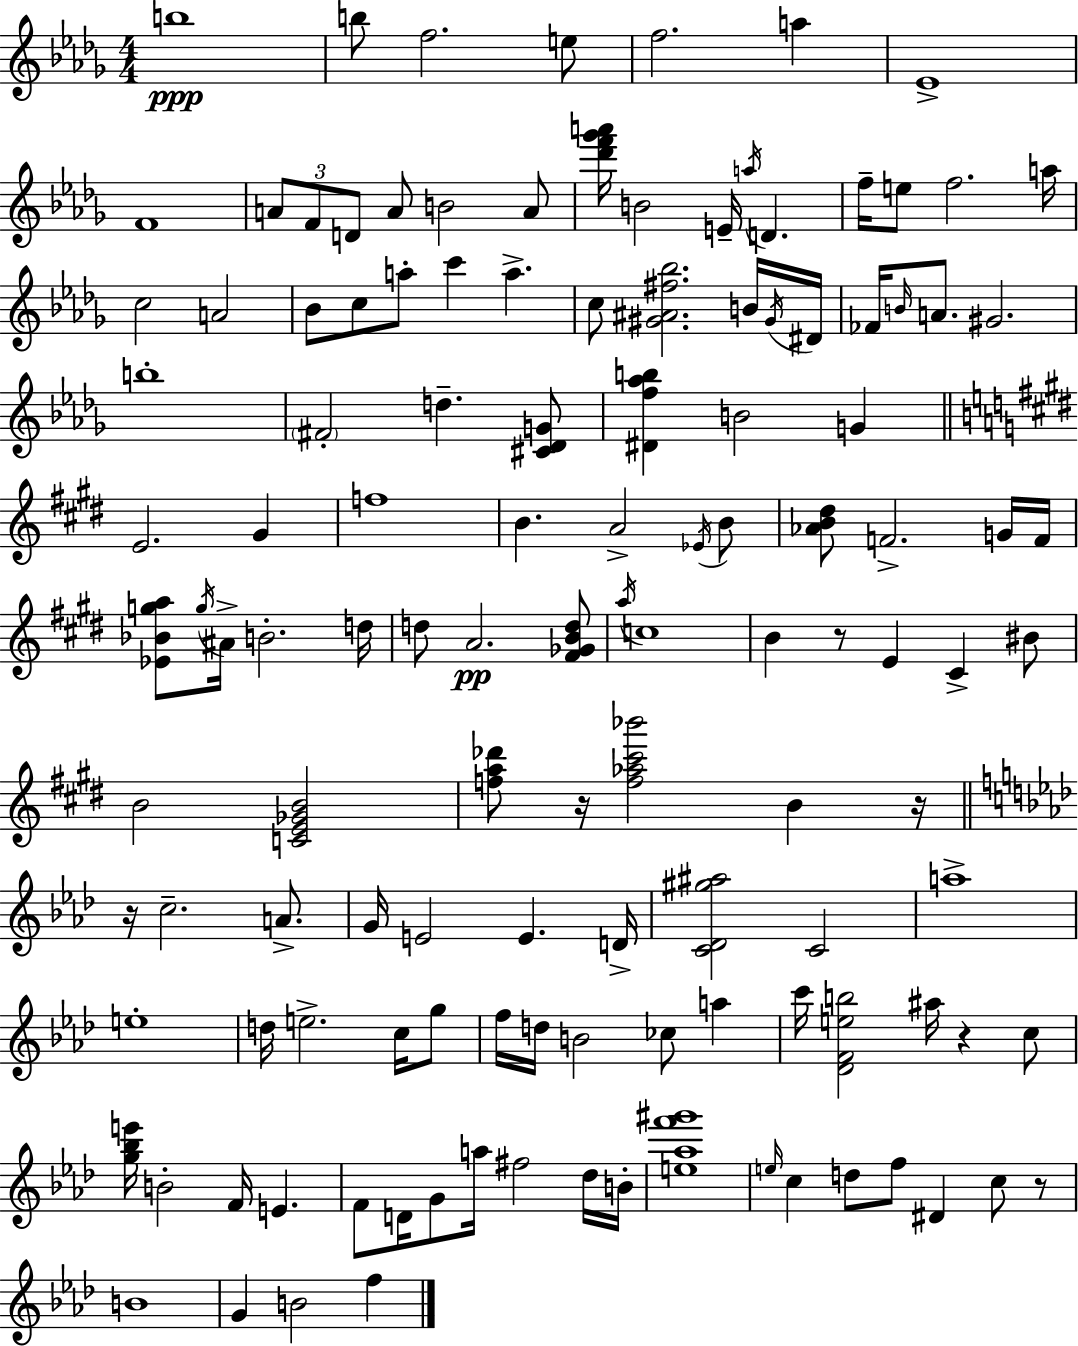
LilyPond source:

{
  \clef treble
  \numericTimeSignature
  \time 4/4
  \key bes \minor
  b''1\ppp | b''8 f''2. e''8 | f''2. a''4 | ees'1-> | \break f'1 | \tuplet 3/2 { a'8 f'8 d'8 } a'8 b'2 a'8 | <des''' f''' ges''' a'''>16 b'2 e'16-- \acciaccatura { a''16 } d'4. | f''16-- e''8 f''2. a''16 | \break c''2 a'2 | bes'8 c''8 a''8-. c'''4 a''4.-> | c''8 <gis' ais' fis'' bes''>2. b'16 \acciaccatura { gis'16 } dis'16 | fes'16 \grace { b'16 } a'8. gis'2. | \break b''1-. | \parenthesize fis'2-. d''4.-- <cis' des' g'>8 | <dis' f'' aes'' b''>4 b'2 g'4 | \bar "||" \break \key e \major e'2. gis'4 | f''1 | b'4. a'2-> \acciaccatura { ees'16 } b'8 | <aes' b' dis''>8 f'2.-> g'16 f'16 | \break <ees' bes' g'' a''>8 \acciaccatura { g''16 } ais'16-> b'2.-. d''16 | d''8 a'2.\pp <fis' ges' b' d''>8 | \acciaccatura { a''16 } c''1 | b'4 r8 e'4 cis'4-> bis'8 | \break b'2 <c' e' ges' b'>2 | <f'' a'' des'''>8 r16 <f'' aes'' cis''' bes'''>2 b'4 r16 | \bar "||" \break \key aes \major r16 c''2.-- a'8.-> | g'16 e'2 e'4. d'16-> | <c' des' gis'' ais''>2 c'2 | a''1-> | \break e''1-. | d''16 e''2.-> c''16 g''8 | f''16 d''16 b'2 ces''8 a''4 | c'''16 <des' f' e'' b''>2 ais''16 r4 c''8 | \break <g'' bes'' e'''>16 b'2-. f'16 e'4. | f'8 d'16 g'8 a''16 fis''2 des''16 b'16-. | <e'' aes'' f''' gis'''>1 | \grace { e''16 } c''4 d''8 f''8 dis'4 c''8 r8 | \break b'1 | g'4 b'2 f''4 | \bar "|."
}